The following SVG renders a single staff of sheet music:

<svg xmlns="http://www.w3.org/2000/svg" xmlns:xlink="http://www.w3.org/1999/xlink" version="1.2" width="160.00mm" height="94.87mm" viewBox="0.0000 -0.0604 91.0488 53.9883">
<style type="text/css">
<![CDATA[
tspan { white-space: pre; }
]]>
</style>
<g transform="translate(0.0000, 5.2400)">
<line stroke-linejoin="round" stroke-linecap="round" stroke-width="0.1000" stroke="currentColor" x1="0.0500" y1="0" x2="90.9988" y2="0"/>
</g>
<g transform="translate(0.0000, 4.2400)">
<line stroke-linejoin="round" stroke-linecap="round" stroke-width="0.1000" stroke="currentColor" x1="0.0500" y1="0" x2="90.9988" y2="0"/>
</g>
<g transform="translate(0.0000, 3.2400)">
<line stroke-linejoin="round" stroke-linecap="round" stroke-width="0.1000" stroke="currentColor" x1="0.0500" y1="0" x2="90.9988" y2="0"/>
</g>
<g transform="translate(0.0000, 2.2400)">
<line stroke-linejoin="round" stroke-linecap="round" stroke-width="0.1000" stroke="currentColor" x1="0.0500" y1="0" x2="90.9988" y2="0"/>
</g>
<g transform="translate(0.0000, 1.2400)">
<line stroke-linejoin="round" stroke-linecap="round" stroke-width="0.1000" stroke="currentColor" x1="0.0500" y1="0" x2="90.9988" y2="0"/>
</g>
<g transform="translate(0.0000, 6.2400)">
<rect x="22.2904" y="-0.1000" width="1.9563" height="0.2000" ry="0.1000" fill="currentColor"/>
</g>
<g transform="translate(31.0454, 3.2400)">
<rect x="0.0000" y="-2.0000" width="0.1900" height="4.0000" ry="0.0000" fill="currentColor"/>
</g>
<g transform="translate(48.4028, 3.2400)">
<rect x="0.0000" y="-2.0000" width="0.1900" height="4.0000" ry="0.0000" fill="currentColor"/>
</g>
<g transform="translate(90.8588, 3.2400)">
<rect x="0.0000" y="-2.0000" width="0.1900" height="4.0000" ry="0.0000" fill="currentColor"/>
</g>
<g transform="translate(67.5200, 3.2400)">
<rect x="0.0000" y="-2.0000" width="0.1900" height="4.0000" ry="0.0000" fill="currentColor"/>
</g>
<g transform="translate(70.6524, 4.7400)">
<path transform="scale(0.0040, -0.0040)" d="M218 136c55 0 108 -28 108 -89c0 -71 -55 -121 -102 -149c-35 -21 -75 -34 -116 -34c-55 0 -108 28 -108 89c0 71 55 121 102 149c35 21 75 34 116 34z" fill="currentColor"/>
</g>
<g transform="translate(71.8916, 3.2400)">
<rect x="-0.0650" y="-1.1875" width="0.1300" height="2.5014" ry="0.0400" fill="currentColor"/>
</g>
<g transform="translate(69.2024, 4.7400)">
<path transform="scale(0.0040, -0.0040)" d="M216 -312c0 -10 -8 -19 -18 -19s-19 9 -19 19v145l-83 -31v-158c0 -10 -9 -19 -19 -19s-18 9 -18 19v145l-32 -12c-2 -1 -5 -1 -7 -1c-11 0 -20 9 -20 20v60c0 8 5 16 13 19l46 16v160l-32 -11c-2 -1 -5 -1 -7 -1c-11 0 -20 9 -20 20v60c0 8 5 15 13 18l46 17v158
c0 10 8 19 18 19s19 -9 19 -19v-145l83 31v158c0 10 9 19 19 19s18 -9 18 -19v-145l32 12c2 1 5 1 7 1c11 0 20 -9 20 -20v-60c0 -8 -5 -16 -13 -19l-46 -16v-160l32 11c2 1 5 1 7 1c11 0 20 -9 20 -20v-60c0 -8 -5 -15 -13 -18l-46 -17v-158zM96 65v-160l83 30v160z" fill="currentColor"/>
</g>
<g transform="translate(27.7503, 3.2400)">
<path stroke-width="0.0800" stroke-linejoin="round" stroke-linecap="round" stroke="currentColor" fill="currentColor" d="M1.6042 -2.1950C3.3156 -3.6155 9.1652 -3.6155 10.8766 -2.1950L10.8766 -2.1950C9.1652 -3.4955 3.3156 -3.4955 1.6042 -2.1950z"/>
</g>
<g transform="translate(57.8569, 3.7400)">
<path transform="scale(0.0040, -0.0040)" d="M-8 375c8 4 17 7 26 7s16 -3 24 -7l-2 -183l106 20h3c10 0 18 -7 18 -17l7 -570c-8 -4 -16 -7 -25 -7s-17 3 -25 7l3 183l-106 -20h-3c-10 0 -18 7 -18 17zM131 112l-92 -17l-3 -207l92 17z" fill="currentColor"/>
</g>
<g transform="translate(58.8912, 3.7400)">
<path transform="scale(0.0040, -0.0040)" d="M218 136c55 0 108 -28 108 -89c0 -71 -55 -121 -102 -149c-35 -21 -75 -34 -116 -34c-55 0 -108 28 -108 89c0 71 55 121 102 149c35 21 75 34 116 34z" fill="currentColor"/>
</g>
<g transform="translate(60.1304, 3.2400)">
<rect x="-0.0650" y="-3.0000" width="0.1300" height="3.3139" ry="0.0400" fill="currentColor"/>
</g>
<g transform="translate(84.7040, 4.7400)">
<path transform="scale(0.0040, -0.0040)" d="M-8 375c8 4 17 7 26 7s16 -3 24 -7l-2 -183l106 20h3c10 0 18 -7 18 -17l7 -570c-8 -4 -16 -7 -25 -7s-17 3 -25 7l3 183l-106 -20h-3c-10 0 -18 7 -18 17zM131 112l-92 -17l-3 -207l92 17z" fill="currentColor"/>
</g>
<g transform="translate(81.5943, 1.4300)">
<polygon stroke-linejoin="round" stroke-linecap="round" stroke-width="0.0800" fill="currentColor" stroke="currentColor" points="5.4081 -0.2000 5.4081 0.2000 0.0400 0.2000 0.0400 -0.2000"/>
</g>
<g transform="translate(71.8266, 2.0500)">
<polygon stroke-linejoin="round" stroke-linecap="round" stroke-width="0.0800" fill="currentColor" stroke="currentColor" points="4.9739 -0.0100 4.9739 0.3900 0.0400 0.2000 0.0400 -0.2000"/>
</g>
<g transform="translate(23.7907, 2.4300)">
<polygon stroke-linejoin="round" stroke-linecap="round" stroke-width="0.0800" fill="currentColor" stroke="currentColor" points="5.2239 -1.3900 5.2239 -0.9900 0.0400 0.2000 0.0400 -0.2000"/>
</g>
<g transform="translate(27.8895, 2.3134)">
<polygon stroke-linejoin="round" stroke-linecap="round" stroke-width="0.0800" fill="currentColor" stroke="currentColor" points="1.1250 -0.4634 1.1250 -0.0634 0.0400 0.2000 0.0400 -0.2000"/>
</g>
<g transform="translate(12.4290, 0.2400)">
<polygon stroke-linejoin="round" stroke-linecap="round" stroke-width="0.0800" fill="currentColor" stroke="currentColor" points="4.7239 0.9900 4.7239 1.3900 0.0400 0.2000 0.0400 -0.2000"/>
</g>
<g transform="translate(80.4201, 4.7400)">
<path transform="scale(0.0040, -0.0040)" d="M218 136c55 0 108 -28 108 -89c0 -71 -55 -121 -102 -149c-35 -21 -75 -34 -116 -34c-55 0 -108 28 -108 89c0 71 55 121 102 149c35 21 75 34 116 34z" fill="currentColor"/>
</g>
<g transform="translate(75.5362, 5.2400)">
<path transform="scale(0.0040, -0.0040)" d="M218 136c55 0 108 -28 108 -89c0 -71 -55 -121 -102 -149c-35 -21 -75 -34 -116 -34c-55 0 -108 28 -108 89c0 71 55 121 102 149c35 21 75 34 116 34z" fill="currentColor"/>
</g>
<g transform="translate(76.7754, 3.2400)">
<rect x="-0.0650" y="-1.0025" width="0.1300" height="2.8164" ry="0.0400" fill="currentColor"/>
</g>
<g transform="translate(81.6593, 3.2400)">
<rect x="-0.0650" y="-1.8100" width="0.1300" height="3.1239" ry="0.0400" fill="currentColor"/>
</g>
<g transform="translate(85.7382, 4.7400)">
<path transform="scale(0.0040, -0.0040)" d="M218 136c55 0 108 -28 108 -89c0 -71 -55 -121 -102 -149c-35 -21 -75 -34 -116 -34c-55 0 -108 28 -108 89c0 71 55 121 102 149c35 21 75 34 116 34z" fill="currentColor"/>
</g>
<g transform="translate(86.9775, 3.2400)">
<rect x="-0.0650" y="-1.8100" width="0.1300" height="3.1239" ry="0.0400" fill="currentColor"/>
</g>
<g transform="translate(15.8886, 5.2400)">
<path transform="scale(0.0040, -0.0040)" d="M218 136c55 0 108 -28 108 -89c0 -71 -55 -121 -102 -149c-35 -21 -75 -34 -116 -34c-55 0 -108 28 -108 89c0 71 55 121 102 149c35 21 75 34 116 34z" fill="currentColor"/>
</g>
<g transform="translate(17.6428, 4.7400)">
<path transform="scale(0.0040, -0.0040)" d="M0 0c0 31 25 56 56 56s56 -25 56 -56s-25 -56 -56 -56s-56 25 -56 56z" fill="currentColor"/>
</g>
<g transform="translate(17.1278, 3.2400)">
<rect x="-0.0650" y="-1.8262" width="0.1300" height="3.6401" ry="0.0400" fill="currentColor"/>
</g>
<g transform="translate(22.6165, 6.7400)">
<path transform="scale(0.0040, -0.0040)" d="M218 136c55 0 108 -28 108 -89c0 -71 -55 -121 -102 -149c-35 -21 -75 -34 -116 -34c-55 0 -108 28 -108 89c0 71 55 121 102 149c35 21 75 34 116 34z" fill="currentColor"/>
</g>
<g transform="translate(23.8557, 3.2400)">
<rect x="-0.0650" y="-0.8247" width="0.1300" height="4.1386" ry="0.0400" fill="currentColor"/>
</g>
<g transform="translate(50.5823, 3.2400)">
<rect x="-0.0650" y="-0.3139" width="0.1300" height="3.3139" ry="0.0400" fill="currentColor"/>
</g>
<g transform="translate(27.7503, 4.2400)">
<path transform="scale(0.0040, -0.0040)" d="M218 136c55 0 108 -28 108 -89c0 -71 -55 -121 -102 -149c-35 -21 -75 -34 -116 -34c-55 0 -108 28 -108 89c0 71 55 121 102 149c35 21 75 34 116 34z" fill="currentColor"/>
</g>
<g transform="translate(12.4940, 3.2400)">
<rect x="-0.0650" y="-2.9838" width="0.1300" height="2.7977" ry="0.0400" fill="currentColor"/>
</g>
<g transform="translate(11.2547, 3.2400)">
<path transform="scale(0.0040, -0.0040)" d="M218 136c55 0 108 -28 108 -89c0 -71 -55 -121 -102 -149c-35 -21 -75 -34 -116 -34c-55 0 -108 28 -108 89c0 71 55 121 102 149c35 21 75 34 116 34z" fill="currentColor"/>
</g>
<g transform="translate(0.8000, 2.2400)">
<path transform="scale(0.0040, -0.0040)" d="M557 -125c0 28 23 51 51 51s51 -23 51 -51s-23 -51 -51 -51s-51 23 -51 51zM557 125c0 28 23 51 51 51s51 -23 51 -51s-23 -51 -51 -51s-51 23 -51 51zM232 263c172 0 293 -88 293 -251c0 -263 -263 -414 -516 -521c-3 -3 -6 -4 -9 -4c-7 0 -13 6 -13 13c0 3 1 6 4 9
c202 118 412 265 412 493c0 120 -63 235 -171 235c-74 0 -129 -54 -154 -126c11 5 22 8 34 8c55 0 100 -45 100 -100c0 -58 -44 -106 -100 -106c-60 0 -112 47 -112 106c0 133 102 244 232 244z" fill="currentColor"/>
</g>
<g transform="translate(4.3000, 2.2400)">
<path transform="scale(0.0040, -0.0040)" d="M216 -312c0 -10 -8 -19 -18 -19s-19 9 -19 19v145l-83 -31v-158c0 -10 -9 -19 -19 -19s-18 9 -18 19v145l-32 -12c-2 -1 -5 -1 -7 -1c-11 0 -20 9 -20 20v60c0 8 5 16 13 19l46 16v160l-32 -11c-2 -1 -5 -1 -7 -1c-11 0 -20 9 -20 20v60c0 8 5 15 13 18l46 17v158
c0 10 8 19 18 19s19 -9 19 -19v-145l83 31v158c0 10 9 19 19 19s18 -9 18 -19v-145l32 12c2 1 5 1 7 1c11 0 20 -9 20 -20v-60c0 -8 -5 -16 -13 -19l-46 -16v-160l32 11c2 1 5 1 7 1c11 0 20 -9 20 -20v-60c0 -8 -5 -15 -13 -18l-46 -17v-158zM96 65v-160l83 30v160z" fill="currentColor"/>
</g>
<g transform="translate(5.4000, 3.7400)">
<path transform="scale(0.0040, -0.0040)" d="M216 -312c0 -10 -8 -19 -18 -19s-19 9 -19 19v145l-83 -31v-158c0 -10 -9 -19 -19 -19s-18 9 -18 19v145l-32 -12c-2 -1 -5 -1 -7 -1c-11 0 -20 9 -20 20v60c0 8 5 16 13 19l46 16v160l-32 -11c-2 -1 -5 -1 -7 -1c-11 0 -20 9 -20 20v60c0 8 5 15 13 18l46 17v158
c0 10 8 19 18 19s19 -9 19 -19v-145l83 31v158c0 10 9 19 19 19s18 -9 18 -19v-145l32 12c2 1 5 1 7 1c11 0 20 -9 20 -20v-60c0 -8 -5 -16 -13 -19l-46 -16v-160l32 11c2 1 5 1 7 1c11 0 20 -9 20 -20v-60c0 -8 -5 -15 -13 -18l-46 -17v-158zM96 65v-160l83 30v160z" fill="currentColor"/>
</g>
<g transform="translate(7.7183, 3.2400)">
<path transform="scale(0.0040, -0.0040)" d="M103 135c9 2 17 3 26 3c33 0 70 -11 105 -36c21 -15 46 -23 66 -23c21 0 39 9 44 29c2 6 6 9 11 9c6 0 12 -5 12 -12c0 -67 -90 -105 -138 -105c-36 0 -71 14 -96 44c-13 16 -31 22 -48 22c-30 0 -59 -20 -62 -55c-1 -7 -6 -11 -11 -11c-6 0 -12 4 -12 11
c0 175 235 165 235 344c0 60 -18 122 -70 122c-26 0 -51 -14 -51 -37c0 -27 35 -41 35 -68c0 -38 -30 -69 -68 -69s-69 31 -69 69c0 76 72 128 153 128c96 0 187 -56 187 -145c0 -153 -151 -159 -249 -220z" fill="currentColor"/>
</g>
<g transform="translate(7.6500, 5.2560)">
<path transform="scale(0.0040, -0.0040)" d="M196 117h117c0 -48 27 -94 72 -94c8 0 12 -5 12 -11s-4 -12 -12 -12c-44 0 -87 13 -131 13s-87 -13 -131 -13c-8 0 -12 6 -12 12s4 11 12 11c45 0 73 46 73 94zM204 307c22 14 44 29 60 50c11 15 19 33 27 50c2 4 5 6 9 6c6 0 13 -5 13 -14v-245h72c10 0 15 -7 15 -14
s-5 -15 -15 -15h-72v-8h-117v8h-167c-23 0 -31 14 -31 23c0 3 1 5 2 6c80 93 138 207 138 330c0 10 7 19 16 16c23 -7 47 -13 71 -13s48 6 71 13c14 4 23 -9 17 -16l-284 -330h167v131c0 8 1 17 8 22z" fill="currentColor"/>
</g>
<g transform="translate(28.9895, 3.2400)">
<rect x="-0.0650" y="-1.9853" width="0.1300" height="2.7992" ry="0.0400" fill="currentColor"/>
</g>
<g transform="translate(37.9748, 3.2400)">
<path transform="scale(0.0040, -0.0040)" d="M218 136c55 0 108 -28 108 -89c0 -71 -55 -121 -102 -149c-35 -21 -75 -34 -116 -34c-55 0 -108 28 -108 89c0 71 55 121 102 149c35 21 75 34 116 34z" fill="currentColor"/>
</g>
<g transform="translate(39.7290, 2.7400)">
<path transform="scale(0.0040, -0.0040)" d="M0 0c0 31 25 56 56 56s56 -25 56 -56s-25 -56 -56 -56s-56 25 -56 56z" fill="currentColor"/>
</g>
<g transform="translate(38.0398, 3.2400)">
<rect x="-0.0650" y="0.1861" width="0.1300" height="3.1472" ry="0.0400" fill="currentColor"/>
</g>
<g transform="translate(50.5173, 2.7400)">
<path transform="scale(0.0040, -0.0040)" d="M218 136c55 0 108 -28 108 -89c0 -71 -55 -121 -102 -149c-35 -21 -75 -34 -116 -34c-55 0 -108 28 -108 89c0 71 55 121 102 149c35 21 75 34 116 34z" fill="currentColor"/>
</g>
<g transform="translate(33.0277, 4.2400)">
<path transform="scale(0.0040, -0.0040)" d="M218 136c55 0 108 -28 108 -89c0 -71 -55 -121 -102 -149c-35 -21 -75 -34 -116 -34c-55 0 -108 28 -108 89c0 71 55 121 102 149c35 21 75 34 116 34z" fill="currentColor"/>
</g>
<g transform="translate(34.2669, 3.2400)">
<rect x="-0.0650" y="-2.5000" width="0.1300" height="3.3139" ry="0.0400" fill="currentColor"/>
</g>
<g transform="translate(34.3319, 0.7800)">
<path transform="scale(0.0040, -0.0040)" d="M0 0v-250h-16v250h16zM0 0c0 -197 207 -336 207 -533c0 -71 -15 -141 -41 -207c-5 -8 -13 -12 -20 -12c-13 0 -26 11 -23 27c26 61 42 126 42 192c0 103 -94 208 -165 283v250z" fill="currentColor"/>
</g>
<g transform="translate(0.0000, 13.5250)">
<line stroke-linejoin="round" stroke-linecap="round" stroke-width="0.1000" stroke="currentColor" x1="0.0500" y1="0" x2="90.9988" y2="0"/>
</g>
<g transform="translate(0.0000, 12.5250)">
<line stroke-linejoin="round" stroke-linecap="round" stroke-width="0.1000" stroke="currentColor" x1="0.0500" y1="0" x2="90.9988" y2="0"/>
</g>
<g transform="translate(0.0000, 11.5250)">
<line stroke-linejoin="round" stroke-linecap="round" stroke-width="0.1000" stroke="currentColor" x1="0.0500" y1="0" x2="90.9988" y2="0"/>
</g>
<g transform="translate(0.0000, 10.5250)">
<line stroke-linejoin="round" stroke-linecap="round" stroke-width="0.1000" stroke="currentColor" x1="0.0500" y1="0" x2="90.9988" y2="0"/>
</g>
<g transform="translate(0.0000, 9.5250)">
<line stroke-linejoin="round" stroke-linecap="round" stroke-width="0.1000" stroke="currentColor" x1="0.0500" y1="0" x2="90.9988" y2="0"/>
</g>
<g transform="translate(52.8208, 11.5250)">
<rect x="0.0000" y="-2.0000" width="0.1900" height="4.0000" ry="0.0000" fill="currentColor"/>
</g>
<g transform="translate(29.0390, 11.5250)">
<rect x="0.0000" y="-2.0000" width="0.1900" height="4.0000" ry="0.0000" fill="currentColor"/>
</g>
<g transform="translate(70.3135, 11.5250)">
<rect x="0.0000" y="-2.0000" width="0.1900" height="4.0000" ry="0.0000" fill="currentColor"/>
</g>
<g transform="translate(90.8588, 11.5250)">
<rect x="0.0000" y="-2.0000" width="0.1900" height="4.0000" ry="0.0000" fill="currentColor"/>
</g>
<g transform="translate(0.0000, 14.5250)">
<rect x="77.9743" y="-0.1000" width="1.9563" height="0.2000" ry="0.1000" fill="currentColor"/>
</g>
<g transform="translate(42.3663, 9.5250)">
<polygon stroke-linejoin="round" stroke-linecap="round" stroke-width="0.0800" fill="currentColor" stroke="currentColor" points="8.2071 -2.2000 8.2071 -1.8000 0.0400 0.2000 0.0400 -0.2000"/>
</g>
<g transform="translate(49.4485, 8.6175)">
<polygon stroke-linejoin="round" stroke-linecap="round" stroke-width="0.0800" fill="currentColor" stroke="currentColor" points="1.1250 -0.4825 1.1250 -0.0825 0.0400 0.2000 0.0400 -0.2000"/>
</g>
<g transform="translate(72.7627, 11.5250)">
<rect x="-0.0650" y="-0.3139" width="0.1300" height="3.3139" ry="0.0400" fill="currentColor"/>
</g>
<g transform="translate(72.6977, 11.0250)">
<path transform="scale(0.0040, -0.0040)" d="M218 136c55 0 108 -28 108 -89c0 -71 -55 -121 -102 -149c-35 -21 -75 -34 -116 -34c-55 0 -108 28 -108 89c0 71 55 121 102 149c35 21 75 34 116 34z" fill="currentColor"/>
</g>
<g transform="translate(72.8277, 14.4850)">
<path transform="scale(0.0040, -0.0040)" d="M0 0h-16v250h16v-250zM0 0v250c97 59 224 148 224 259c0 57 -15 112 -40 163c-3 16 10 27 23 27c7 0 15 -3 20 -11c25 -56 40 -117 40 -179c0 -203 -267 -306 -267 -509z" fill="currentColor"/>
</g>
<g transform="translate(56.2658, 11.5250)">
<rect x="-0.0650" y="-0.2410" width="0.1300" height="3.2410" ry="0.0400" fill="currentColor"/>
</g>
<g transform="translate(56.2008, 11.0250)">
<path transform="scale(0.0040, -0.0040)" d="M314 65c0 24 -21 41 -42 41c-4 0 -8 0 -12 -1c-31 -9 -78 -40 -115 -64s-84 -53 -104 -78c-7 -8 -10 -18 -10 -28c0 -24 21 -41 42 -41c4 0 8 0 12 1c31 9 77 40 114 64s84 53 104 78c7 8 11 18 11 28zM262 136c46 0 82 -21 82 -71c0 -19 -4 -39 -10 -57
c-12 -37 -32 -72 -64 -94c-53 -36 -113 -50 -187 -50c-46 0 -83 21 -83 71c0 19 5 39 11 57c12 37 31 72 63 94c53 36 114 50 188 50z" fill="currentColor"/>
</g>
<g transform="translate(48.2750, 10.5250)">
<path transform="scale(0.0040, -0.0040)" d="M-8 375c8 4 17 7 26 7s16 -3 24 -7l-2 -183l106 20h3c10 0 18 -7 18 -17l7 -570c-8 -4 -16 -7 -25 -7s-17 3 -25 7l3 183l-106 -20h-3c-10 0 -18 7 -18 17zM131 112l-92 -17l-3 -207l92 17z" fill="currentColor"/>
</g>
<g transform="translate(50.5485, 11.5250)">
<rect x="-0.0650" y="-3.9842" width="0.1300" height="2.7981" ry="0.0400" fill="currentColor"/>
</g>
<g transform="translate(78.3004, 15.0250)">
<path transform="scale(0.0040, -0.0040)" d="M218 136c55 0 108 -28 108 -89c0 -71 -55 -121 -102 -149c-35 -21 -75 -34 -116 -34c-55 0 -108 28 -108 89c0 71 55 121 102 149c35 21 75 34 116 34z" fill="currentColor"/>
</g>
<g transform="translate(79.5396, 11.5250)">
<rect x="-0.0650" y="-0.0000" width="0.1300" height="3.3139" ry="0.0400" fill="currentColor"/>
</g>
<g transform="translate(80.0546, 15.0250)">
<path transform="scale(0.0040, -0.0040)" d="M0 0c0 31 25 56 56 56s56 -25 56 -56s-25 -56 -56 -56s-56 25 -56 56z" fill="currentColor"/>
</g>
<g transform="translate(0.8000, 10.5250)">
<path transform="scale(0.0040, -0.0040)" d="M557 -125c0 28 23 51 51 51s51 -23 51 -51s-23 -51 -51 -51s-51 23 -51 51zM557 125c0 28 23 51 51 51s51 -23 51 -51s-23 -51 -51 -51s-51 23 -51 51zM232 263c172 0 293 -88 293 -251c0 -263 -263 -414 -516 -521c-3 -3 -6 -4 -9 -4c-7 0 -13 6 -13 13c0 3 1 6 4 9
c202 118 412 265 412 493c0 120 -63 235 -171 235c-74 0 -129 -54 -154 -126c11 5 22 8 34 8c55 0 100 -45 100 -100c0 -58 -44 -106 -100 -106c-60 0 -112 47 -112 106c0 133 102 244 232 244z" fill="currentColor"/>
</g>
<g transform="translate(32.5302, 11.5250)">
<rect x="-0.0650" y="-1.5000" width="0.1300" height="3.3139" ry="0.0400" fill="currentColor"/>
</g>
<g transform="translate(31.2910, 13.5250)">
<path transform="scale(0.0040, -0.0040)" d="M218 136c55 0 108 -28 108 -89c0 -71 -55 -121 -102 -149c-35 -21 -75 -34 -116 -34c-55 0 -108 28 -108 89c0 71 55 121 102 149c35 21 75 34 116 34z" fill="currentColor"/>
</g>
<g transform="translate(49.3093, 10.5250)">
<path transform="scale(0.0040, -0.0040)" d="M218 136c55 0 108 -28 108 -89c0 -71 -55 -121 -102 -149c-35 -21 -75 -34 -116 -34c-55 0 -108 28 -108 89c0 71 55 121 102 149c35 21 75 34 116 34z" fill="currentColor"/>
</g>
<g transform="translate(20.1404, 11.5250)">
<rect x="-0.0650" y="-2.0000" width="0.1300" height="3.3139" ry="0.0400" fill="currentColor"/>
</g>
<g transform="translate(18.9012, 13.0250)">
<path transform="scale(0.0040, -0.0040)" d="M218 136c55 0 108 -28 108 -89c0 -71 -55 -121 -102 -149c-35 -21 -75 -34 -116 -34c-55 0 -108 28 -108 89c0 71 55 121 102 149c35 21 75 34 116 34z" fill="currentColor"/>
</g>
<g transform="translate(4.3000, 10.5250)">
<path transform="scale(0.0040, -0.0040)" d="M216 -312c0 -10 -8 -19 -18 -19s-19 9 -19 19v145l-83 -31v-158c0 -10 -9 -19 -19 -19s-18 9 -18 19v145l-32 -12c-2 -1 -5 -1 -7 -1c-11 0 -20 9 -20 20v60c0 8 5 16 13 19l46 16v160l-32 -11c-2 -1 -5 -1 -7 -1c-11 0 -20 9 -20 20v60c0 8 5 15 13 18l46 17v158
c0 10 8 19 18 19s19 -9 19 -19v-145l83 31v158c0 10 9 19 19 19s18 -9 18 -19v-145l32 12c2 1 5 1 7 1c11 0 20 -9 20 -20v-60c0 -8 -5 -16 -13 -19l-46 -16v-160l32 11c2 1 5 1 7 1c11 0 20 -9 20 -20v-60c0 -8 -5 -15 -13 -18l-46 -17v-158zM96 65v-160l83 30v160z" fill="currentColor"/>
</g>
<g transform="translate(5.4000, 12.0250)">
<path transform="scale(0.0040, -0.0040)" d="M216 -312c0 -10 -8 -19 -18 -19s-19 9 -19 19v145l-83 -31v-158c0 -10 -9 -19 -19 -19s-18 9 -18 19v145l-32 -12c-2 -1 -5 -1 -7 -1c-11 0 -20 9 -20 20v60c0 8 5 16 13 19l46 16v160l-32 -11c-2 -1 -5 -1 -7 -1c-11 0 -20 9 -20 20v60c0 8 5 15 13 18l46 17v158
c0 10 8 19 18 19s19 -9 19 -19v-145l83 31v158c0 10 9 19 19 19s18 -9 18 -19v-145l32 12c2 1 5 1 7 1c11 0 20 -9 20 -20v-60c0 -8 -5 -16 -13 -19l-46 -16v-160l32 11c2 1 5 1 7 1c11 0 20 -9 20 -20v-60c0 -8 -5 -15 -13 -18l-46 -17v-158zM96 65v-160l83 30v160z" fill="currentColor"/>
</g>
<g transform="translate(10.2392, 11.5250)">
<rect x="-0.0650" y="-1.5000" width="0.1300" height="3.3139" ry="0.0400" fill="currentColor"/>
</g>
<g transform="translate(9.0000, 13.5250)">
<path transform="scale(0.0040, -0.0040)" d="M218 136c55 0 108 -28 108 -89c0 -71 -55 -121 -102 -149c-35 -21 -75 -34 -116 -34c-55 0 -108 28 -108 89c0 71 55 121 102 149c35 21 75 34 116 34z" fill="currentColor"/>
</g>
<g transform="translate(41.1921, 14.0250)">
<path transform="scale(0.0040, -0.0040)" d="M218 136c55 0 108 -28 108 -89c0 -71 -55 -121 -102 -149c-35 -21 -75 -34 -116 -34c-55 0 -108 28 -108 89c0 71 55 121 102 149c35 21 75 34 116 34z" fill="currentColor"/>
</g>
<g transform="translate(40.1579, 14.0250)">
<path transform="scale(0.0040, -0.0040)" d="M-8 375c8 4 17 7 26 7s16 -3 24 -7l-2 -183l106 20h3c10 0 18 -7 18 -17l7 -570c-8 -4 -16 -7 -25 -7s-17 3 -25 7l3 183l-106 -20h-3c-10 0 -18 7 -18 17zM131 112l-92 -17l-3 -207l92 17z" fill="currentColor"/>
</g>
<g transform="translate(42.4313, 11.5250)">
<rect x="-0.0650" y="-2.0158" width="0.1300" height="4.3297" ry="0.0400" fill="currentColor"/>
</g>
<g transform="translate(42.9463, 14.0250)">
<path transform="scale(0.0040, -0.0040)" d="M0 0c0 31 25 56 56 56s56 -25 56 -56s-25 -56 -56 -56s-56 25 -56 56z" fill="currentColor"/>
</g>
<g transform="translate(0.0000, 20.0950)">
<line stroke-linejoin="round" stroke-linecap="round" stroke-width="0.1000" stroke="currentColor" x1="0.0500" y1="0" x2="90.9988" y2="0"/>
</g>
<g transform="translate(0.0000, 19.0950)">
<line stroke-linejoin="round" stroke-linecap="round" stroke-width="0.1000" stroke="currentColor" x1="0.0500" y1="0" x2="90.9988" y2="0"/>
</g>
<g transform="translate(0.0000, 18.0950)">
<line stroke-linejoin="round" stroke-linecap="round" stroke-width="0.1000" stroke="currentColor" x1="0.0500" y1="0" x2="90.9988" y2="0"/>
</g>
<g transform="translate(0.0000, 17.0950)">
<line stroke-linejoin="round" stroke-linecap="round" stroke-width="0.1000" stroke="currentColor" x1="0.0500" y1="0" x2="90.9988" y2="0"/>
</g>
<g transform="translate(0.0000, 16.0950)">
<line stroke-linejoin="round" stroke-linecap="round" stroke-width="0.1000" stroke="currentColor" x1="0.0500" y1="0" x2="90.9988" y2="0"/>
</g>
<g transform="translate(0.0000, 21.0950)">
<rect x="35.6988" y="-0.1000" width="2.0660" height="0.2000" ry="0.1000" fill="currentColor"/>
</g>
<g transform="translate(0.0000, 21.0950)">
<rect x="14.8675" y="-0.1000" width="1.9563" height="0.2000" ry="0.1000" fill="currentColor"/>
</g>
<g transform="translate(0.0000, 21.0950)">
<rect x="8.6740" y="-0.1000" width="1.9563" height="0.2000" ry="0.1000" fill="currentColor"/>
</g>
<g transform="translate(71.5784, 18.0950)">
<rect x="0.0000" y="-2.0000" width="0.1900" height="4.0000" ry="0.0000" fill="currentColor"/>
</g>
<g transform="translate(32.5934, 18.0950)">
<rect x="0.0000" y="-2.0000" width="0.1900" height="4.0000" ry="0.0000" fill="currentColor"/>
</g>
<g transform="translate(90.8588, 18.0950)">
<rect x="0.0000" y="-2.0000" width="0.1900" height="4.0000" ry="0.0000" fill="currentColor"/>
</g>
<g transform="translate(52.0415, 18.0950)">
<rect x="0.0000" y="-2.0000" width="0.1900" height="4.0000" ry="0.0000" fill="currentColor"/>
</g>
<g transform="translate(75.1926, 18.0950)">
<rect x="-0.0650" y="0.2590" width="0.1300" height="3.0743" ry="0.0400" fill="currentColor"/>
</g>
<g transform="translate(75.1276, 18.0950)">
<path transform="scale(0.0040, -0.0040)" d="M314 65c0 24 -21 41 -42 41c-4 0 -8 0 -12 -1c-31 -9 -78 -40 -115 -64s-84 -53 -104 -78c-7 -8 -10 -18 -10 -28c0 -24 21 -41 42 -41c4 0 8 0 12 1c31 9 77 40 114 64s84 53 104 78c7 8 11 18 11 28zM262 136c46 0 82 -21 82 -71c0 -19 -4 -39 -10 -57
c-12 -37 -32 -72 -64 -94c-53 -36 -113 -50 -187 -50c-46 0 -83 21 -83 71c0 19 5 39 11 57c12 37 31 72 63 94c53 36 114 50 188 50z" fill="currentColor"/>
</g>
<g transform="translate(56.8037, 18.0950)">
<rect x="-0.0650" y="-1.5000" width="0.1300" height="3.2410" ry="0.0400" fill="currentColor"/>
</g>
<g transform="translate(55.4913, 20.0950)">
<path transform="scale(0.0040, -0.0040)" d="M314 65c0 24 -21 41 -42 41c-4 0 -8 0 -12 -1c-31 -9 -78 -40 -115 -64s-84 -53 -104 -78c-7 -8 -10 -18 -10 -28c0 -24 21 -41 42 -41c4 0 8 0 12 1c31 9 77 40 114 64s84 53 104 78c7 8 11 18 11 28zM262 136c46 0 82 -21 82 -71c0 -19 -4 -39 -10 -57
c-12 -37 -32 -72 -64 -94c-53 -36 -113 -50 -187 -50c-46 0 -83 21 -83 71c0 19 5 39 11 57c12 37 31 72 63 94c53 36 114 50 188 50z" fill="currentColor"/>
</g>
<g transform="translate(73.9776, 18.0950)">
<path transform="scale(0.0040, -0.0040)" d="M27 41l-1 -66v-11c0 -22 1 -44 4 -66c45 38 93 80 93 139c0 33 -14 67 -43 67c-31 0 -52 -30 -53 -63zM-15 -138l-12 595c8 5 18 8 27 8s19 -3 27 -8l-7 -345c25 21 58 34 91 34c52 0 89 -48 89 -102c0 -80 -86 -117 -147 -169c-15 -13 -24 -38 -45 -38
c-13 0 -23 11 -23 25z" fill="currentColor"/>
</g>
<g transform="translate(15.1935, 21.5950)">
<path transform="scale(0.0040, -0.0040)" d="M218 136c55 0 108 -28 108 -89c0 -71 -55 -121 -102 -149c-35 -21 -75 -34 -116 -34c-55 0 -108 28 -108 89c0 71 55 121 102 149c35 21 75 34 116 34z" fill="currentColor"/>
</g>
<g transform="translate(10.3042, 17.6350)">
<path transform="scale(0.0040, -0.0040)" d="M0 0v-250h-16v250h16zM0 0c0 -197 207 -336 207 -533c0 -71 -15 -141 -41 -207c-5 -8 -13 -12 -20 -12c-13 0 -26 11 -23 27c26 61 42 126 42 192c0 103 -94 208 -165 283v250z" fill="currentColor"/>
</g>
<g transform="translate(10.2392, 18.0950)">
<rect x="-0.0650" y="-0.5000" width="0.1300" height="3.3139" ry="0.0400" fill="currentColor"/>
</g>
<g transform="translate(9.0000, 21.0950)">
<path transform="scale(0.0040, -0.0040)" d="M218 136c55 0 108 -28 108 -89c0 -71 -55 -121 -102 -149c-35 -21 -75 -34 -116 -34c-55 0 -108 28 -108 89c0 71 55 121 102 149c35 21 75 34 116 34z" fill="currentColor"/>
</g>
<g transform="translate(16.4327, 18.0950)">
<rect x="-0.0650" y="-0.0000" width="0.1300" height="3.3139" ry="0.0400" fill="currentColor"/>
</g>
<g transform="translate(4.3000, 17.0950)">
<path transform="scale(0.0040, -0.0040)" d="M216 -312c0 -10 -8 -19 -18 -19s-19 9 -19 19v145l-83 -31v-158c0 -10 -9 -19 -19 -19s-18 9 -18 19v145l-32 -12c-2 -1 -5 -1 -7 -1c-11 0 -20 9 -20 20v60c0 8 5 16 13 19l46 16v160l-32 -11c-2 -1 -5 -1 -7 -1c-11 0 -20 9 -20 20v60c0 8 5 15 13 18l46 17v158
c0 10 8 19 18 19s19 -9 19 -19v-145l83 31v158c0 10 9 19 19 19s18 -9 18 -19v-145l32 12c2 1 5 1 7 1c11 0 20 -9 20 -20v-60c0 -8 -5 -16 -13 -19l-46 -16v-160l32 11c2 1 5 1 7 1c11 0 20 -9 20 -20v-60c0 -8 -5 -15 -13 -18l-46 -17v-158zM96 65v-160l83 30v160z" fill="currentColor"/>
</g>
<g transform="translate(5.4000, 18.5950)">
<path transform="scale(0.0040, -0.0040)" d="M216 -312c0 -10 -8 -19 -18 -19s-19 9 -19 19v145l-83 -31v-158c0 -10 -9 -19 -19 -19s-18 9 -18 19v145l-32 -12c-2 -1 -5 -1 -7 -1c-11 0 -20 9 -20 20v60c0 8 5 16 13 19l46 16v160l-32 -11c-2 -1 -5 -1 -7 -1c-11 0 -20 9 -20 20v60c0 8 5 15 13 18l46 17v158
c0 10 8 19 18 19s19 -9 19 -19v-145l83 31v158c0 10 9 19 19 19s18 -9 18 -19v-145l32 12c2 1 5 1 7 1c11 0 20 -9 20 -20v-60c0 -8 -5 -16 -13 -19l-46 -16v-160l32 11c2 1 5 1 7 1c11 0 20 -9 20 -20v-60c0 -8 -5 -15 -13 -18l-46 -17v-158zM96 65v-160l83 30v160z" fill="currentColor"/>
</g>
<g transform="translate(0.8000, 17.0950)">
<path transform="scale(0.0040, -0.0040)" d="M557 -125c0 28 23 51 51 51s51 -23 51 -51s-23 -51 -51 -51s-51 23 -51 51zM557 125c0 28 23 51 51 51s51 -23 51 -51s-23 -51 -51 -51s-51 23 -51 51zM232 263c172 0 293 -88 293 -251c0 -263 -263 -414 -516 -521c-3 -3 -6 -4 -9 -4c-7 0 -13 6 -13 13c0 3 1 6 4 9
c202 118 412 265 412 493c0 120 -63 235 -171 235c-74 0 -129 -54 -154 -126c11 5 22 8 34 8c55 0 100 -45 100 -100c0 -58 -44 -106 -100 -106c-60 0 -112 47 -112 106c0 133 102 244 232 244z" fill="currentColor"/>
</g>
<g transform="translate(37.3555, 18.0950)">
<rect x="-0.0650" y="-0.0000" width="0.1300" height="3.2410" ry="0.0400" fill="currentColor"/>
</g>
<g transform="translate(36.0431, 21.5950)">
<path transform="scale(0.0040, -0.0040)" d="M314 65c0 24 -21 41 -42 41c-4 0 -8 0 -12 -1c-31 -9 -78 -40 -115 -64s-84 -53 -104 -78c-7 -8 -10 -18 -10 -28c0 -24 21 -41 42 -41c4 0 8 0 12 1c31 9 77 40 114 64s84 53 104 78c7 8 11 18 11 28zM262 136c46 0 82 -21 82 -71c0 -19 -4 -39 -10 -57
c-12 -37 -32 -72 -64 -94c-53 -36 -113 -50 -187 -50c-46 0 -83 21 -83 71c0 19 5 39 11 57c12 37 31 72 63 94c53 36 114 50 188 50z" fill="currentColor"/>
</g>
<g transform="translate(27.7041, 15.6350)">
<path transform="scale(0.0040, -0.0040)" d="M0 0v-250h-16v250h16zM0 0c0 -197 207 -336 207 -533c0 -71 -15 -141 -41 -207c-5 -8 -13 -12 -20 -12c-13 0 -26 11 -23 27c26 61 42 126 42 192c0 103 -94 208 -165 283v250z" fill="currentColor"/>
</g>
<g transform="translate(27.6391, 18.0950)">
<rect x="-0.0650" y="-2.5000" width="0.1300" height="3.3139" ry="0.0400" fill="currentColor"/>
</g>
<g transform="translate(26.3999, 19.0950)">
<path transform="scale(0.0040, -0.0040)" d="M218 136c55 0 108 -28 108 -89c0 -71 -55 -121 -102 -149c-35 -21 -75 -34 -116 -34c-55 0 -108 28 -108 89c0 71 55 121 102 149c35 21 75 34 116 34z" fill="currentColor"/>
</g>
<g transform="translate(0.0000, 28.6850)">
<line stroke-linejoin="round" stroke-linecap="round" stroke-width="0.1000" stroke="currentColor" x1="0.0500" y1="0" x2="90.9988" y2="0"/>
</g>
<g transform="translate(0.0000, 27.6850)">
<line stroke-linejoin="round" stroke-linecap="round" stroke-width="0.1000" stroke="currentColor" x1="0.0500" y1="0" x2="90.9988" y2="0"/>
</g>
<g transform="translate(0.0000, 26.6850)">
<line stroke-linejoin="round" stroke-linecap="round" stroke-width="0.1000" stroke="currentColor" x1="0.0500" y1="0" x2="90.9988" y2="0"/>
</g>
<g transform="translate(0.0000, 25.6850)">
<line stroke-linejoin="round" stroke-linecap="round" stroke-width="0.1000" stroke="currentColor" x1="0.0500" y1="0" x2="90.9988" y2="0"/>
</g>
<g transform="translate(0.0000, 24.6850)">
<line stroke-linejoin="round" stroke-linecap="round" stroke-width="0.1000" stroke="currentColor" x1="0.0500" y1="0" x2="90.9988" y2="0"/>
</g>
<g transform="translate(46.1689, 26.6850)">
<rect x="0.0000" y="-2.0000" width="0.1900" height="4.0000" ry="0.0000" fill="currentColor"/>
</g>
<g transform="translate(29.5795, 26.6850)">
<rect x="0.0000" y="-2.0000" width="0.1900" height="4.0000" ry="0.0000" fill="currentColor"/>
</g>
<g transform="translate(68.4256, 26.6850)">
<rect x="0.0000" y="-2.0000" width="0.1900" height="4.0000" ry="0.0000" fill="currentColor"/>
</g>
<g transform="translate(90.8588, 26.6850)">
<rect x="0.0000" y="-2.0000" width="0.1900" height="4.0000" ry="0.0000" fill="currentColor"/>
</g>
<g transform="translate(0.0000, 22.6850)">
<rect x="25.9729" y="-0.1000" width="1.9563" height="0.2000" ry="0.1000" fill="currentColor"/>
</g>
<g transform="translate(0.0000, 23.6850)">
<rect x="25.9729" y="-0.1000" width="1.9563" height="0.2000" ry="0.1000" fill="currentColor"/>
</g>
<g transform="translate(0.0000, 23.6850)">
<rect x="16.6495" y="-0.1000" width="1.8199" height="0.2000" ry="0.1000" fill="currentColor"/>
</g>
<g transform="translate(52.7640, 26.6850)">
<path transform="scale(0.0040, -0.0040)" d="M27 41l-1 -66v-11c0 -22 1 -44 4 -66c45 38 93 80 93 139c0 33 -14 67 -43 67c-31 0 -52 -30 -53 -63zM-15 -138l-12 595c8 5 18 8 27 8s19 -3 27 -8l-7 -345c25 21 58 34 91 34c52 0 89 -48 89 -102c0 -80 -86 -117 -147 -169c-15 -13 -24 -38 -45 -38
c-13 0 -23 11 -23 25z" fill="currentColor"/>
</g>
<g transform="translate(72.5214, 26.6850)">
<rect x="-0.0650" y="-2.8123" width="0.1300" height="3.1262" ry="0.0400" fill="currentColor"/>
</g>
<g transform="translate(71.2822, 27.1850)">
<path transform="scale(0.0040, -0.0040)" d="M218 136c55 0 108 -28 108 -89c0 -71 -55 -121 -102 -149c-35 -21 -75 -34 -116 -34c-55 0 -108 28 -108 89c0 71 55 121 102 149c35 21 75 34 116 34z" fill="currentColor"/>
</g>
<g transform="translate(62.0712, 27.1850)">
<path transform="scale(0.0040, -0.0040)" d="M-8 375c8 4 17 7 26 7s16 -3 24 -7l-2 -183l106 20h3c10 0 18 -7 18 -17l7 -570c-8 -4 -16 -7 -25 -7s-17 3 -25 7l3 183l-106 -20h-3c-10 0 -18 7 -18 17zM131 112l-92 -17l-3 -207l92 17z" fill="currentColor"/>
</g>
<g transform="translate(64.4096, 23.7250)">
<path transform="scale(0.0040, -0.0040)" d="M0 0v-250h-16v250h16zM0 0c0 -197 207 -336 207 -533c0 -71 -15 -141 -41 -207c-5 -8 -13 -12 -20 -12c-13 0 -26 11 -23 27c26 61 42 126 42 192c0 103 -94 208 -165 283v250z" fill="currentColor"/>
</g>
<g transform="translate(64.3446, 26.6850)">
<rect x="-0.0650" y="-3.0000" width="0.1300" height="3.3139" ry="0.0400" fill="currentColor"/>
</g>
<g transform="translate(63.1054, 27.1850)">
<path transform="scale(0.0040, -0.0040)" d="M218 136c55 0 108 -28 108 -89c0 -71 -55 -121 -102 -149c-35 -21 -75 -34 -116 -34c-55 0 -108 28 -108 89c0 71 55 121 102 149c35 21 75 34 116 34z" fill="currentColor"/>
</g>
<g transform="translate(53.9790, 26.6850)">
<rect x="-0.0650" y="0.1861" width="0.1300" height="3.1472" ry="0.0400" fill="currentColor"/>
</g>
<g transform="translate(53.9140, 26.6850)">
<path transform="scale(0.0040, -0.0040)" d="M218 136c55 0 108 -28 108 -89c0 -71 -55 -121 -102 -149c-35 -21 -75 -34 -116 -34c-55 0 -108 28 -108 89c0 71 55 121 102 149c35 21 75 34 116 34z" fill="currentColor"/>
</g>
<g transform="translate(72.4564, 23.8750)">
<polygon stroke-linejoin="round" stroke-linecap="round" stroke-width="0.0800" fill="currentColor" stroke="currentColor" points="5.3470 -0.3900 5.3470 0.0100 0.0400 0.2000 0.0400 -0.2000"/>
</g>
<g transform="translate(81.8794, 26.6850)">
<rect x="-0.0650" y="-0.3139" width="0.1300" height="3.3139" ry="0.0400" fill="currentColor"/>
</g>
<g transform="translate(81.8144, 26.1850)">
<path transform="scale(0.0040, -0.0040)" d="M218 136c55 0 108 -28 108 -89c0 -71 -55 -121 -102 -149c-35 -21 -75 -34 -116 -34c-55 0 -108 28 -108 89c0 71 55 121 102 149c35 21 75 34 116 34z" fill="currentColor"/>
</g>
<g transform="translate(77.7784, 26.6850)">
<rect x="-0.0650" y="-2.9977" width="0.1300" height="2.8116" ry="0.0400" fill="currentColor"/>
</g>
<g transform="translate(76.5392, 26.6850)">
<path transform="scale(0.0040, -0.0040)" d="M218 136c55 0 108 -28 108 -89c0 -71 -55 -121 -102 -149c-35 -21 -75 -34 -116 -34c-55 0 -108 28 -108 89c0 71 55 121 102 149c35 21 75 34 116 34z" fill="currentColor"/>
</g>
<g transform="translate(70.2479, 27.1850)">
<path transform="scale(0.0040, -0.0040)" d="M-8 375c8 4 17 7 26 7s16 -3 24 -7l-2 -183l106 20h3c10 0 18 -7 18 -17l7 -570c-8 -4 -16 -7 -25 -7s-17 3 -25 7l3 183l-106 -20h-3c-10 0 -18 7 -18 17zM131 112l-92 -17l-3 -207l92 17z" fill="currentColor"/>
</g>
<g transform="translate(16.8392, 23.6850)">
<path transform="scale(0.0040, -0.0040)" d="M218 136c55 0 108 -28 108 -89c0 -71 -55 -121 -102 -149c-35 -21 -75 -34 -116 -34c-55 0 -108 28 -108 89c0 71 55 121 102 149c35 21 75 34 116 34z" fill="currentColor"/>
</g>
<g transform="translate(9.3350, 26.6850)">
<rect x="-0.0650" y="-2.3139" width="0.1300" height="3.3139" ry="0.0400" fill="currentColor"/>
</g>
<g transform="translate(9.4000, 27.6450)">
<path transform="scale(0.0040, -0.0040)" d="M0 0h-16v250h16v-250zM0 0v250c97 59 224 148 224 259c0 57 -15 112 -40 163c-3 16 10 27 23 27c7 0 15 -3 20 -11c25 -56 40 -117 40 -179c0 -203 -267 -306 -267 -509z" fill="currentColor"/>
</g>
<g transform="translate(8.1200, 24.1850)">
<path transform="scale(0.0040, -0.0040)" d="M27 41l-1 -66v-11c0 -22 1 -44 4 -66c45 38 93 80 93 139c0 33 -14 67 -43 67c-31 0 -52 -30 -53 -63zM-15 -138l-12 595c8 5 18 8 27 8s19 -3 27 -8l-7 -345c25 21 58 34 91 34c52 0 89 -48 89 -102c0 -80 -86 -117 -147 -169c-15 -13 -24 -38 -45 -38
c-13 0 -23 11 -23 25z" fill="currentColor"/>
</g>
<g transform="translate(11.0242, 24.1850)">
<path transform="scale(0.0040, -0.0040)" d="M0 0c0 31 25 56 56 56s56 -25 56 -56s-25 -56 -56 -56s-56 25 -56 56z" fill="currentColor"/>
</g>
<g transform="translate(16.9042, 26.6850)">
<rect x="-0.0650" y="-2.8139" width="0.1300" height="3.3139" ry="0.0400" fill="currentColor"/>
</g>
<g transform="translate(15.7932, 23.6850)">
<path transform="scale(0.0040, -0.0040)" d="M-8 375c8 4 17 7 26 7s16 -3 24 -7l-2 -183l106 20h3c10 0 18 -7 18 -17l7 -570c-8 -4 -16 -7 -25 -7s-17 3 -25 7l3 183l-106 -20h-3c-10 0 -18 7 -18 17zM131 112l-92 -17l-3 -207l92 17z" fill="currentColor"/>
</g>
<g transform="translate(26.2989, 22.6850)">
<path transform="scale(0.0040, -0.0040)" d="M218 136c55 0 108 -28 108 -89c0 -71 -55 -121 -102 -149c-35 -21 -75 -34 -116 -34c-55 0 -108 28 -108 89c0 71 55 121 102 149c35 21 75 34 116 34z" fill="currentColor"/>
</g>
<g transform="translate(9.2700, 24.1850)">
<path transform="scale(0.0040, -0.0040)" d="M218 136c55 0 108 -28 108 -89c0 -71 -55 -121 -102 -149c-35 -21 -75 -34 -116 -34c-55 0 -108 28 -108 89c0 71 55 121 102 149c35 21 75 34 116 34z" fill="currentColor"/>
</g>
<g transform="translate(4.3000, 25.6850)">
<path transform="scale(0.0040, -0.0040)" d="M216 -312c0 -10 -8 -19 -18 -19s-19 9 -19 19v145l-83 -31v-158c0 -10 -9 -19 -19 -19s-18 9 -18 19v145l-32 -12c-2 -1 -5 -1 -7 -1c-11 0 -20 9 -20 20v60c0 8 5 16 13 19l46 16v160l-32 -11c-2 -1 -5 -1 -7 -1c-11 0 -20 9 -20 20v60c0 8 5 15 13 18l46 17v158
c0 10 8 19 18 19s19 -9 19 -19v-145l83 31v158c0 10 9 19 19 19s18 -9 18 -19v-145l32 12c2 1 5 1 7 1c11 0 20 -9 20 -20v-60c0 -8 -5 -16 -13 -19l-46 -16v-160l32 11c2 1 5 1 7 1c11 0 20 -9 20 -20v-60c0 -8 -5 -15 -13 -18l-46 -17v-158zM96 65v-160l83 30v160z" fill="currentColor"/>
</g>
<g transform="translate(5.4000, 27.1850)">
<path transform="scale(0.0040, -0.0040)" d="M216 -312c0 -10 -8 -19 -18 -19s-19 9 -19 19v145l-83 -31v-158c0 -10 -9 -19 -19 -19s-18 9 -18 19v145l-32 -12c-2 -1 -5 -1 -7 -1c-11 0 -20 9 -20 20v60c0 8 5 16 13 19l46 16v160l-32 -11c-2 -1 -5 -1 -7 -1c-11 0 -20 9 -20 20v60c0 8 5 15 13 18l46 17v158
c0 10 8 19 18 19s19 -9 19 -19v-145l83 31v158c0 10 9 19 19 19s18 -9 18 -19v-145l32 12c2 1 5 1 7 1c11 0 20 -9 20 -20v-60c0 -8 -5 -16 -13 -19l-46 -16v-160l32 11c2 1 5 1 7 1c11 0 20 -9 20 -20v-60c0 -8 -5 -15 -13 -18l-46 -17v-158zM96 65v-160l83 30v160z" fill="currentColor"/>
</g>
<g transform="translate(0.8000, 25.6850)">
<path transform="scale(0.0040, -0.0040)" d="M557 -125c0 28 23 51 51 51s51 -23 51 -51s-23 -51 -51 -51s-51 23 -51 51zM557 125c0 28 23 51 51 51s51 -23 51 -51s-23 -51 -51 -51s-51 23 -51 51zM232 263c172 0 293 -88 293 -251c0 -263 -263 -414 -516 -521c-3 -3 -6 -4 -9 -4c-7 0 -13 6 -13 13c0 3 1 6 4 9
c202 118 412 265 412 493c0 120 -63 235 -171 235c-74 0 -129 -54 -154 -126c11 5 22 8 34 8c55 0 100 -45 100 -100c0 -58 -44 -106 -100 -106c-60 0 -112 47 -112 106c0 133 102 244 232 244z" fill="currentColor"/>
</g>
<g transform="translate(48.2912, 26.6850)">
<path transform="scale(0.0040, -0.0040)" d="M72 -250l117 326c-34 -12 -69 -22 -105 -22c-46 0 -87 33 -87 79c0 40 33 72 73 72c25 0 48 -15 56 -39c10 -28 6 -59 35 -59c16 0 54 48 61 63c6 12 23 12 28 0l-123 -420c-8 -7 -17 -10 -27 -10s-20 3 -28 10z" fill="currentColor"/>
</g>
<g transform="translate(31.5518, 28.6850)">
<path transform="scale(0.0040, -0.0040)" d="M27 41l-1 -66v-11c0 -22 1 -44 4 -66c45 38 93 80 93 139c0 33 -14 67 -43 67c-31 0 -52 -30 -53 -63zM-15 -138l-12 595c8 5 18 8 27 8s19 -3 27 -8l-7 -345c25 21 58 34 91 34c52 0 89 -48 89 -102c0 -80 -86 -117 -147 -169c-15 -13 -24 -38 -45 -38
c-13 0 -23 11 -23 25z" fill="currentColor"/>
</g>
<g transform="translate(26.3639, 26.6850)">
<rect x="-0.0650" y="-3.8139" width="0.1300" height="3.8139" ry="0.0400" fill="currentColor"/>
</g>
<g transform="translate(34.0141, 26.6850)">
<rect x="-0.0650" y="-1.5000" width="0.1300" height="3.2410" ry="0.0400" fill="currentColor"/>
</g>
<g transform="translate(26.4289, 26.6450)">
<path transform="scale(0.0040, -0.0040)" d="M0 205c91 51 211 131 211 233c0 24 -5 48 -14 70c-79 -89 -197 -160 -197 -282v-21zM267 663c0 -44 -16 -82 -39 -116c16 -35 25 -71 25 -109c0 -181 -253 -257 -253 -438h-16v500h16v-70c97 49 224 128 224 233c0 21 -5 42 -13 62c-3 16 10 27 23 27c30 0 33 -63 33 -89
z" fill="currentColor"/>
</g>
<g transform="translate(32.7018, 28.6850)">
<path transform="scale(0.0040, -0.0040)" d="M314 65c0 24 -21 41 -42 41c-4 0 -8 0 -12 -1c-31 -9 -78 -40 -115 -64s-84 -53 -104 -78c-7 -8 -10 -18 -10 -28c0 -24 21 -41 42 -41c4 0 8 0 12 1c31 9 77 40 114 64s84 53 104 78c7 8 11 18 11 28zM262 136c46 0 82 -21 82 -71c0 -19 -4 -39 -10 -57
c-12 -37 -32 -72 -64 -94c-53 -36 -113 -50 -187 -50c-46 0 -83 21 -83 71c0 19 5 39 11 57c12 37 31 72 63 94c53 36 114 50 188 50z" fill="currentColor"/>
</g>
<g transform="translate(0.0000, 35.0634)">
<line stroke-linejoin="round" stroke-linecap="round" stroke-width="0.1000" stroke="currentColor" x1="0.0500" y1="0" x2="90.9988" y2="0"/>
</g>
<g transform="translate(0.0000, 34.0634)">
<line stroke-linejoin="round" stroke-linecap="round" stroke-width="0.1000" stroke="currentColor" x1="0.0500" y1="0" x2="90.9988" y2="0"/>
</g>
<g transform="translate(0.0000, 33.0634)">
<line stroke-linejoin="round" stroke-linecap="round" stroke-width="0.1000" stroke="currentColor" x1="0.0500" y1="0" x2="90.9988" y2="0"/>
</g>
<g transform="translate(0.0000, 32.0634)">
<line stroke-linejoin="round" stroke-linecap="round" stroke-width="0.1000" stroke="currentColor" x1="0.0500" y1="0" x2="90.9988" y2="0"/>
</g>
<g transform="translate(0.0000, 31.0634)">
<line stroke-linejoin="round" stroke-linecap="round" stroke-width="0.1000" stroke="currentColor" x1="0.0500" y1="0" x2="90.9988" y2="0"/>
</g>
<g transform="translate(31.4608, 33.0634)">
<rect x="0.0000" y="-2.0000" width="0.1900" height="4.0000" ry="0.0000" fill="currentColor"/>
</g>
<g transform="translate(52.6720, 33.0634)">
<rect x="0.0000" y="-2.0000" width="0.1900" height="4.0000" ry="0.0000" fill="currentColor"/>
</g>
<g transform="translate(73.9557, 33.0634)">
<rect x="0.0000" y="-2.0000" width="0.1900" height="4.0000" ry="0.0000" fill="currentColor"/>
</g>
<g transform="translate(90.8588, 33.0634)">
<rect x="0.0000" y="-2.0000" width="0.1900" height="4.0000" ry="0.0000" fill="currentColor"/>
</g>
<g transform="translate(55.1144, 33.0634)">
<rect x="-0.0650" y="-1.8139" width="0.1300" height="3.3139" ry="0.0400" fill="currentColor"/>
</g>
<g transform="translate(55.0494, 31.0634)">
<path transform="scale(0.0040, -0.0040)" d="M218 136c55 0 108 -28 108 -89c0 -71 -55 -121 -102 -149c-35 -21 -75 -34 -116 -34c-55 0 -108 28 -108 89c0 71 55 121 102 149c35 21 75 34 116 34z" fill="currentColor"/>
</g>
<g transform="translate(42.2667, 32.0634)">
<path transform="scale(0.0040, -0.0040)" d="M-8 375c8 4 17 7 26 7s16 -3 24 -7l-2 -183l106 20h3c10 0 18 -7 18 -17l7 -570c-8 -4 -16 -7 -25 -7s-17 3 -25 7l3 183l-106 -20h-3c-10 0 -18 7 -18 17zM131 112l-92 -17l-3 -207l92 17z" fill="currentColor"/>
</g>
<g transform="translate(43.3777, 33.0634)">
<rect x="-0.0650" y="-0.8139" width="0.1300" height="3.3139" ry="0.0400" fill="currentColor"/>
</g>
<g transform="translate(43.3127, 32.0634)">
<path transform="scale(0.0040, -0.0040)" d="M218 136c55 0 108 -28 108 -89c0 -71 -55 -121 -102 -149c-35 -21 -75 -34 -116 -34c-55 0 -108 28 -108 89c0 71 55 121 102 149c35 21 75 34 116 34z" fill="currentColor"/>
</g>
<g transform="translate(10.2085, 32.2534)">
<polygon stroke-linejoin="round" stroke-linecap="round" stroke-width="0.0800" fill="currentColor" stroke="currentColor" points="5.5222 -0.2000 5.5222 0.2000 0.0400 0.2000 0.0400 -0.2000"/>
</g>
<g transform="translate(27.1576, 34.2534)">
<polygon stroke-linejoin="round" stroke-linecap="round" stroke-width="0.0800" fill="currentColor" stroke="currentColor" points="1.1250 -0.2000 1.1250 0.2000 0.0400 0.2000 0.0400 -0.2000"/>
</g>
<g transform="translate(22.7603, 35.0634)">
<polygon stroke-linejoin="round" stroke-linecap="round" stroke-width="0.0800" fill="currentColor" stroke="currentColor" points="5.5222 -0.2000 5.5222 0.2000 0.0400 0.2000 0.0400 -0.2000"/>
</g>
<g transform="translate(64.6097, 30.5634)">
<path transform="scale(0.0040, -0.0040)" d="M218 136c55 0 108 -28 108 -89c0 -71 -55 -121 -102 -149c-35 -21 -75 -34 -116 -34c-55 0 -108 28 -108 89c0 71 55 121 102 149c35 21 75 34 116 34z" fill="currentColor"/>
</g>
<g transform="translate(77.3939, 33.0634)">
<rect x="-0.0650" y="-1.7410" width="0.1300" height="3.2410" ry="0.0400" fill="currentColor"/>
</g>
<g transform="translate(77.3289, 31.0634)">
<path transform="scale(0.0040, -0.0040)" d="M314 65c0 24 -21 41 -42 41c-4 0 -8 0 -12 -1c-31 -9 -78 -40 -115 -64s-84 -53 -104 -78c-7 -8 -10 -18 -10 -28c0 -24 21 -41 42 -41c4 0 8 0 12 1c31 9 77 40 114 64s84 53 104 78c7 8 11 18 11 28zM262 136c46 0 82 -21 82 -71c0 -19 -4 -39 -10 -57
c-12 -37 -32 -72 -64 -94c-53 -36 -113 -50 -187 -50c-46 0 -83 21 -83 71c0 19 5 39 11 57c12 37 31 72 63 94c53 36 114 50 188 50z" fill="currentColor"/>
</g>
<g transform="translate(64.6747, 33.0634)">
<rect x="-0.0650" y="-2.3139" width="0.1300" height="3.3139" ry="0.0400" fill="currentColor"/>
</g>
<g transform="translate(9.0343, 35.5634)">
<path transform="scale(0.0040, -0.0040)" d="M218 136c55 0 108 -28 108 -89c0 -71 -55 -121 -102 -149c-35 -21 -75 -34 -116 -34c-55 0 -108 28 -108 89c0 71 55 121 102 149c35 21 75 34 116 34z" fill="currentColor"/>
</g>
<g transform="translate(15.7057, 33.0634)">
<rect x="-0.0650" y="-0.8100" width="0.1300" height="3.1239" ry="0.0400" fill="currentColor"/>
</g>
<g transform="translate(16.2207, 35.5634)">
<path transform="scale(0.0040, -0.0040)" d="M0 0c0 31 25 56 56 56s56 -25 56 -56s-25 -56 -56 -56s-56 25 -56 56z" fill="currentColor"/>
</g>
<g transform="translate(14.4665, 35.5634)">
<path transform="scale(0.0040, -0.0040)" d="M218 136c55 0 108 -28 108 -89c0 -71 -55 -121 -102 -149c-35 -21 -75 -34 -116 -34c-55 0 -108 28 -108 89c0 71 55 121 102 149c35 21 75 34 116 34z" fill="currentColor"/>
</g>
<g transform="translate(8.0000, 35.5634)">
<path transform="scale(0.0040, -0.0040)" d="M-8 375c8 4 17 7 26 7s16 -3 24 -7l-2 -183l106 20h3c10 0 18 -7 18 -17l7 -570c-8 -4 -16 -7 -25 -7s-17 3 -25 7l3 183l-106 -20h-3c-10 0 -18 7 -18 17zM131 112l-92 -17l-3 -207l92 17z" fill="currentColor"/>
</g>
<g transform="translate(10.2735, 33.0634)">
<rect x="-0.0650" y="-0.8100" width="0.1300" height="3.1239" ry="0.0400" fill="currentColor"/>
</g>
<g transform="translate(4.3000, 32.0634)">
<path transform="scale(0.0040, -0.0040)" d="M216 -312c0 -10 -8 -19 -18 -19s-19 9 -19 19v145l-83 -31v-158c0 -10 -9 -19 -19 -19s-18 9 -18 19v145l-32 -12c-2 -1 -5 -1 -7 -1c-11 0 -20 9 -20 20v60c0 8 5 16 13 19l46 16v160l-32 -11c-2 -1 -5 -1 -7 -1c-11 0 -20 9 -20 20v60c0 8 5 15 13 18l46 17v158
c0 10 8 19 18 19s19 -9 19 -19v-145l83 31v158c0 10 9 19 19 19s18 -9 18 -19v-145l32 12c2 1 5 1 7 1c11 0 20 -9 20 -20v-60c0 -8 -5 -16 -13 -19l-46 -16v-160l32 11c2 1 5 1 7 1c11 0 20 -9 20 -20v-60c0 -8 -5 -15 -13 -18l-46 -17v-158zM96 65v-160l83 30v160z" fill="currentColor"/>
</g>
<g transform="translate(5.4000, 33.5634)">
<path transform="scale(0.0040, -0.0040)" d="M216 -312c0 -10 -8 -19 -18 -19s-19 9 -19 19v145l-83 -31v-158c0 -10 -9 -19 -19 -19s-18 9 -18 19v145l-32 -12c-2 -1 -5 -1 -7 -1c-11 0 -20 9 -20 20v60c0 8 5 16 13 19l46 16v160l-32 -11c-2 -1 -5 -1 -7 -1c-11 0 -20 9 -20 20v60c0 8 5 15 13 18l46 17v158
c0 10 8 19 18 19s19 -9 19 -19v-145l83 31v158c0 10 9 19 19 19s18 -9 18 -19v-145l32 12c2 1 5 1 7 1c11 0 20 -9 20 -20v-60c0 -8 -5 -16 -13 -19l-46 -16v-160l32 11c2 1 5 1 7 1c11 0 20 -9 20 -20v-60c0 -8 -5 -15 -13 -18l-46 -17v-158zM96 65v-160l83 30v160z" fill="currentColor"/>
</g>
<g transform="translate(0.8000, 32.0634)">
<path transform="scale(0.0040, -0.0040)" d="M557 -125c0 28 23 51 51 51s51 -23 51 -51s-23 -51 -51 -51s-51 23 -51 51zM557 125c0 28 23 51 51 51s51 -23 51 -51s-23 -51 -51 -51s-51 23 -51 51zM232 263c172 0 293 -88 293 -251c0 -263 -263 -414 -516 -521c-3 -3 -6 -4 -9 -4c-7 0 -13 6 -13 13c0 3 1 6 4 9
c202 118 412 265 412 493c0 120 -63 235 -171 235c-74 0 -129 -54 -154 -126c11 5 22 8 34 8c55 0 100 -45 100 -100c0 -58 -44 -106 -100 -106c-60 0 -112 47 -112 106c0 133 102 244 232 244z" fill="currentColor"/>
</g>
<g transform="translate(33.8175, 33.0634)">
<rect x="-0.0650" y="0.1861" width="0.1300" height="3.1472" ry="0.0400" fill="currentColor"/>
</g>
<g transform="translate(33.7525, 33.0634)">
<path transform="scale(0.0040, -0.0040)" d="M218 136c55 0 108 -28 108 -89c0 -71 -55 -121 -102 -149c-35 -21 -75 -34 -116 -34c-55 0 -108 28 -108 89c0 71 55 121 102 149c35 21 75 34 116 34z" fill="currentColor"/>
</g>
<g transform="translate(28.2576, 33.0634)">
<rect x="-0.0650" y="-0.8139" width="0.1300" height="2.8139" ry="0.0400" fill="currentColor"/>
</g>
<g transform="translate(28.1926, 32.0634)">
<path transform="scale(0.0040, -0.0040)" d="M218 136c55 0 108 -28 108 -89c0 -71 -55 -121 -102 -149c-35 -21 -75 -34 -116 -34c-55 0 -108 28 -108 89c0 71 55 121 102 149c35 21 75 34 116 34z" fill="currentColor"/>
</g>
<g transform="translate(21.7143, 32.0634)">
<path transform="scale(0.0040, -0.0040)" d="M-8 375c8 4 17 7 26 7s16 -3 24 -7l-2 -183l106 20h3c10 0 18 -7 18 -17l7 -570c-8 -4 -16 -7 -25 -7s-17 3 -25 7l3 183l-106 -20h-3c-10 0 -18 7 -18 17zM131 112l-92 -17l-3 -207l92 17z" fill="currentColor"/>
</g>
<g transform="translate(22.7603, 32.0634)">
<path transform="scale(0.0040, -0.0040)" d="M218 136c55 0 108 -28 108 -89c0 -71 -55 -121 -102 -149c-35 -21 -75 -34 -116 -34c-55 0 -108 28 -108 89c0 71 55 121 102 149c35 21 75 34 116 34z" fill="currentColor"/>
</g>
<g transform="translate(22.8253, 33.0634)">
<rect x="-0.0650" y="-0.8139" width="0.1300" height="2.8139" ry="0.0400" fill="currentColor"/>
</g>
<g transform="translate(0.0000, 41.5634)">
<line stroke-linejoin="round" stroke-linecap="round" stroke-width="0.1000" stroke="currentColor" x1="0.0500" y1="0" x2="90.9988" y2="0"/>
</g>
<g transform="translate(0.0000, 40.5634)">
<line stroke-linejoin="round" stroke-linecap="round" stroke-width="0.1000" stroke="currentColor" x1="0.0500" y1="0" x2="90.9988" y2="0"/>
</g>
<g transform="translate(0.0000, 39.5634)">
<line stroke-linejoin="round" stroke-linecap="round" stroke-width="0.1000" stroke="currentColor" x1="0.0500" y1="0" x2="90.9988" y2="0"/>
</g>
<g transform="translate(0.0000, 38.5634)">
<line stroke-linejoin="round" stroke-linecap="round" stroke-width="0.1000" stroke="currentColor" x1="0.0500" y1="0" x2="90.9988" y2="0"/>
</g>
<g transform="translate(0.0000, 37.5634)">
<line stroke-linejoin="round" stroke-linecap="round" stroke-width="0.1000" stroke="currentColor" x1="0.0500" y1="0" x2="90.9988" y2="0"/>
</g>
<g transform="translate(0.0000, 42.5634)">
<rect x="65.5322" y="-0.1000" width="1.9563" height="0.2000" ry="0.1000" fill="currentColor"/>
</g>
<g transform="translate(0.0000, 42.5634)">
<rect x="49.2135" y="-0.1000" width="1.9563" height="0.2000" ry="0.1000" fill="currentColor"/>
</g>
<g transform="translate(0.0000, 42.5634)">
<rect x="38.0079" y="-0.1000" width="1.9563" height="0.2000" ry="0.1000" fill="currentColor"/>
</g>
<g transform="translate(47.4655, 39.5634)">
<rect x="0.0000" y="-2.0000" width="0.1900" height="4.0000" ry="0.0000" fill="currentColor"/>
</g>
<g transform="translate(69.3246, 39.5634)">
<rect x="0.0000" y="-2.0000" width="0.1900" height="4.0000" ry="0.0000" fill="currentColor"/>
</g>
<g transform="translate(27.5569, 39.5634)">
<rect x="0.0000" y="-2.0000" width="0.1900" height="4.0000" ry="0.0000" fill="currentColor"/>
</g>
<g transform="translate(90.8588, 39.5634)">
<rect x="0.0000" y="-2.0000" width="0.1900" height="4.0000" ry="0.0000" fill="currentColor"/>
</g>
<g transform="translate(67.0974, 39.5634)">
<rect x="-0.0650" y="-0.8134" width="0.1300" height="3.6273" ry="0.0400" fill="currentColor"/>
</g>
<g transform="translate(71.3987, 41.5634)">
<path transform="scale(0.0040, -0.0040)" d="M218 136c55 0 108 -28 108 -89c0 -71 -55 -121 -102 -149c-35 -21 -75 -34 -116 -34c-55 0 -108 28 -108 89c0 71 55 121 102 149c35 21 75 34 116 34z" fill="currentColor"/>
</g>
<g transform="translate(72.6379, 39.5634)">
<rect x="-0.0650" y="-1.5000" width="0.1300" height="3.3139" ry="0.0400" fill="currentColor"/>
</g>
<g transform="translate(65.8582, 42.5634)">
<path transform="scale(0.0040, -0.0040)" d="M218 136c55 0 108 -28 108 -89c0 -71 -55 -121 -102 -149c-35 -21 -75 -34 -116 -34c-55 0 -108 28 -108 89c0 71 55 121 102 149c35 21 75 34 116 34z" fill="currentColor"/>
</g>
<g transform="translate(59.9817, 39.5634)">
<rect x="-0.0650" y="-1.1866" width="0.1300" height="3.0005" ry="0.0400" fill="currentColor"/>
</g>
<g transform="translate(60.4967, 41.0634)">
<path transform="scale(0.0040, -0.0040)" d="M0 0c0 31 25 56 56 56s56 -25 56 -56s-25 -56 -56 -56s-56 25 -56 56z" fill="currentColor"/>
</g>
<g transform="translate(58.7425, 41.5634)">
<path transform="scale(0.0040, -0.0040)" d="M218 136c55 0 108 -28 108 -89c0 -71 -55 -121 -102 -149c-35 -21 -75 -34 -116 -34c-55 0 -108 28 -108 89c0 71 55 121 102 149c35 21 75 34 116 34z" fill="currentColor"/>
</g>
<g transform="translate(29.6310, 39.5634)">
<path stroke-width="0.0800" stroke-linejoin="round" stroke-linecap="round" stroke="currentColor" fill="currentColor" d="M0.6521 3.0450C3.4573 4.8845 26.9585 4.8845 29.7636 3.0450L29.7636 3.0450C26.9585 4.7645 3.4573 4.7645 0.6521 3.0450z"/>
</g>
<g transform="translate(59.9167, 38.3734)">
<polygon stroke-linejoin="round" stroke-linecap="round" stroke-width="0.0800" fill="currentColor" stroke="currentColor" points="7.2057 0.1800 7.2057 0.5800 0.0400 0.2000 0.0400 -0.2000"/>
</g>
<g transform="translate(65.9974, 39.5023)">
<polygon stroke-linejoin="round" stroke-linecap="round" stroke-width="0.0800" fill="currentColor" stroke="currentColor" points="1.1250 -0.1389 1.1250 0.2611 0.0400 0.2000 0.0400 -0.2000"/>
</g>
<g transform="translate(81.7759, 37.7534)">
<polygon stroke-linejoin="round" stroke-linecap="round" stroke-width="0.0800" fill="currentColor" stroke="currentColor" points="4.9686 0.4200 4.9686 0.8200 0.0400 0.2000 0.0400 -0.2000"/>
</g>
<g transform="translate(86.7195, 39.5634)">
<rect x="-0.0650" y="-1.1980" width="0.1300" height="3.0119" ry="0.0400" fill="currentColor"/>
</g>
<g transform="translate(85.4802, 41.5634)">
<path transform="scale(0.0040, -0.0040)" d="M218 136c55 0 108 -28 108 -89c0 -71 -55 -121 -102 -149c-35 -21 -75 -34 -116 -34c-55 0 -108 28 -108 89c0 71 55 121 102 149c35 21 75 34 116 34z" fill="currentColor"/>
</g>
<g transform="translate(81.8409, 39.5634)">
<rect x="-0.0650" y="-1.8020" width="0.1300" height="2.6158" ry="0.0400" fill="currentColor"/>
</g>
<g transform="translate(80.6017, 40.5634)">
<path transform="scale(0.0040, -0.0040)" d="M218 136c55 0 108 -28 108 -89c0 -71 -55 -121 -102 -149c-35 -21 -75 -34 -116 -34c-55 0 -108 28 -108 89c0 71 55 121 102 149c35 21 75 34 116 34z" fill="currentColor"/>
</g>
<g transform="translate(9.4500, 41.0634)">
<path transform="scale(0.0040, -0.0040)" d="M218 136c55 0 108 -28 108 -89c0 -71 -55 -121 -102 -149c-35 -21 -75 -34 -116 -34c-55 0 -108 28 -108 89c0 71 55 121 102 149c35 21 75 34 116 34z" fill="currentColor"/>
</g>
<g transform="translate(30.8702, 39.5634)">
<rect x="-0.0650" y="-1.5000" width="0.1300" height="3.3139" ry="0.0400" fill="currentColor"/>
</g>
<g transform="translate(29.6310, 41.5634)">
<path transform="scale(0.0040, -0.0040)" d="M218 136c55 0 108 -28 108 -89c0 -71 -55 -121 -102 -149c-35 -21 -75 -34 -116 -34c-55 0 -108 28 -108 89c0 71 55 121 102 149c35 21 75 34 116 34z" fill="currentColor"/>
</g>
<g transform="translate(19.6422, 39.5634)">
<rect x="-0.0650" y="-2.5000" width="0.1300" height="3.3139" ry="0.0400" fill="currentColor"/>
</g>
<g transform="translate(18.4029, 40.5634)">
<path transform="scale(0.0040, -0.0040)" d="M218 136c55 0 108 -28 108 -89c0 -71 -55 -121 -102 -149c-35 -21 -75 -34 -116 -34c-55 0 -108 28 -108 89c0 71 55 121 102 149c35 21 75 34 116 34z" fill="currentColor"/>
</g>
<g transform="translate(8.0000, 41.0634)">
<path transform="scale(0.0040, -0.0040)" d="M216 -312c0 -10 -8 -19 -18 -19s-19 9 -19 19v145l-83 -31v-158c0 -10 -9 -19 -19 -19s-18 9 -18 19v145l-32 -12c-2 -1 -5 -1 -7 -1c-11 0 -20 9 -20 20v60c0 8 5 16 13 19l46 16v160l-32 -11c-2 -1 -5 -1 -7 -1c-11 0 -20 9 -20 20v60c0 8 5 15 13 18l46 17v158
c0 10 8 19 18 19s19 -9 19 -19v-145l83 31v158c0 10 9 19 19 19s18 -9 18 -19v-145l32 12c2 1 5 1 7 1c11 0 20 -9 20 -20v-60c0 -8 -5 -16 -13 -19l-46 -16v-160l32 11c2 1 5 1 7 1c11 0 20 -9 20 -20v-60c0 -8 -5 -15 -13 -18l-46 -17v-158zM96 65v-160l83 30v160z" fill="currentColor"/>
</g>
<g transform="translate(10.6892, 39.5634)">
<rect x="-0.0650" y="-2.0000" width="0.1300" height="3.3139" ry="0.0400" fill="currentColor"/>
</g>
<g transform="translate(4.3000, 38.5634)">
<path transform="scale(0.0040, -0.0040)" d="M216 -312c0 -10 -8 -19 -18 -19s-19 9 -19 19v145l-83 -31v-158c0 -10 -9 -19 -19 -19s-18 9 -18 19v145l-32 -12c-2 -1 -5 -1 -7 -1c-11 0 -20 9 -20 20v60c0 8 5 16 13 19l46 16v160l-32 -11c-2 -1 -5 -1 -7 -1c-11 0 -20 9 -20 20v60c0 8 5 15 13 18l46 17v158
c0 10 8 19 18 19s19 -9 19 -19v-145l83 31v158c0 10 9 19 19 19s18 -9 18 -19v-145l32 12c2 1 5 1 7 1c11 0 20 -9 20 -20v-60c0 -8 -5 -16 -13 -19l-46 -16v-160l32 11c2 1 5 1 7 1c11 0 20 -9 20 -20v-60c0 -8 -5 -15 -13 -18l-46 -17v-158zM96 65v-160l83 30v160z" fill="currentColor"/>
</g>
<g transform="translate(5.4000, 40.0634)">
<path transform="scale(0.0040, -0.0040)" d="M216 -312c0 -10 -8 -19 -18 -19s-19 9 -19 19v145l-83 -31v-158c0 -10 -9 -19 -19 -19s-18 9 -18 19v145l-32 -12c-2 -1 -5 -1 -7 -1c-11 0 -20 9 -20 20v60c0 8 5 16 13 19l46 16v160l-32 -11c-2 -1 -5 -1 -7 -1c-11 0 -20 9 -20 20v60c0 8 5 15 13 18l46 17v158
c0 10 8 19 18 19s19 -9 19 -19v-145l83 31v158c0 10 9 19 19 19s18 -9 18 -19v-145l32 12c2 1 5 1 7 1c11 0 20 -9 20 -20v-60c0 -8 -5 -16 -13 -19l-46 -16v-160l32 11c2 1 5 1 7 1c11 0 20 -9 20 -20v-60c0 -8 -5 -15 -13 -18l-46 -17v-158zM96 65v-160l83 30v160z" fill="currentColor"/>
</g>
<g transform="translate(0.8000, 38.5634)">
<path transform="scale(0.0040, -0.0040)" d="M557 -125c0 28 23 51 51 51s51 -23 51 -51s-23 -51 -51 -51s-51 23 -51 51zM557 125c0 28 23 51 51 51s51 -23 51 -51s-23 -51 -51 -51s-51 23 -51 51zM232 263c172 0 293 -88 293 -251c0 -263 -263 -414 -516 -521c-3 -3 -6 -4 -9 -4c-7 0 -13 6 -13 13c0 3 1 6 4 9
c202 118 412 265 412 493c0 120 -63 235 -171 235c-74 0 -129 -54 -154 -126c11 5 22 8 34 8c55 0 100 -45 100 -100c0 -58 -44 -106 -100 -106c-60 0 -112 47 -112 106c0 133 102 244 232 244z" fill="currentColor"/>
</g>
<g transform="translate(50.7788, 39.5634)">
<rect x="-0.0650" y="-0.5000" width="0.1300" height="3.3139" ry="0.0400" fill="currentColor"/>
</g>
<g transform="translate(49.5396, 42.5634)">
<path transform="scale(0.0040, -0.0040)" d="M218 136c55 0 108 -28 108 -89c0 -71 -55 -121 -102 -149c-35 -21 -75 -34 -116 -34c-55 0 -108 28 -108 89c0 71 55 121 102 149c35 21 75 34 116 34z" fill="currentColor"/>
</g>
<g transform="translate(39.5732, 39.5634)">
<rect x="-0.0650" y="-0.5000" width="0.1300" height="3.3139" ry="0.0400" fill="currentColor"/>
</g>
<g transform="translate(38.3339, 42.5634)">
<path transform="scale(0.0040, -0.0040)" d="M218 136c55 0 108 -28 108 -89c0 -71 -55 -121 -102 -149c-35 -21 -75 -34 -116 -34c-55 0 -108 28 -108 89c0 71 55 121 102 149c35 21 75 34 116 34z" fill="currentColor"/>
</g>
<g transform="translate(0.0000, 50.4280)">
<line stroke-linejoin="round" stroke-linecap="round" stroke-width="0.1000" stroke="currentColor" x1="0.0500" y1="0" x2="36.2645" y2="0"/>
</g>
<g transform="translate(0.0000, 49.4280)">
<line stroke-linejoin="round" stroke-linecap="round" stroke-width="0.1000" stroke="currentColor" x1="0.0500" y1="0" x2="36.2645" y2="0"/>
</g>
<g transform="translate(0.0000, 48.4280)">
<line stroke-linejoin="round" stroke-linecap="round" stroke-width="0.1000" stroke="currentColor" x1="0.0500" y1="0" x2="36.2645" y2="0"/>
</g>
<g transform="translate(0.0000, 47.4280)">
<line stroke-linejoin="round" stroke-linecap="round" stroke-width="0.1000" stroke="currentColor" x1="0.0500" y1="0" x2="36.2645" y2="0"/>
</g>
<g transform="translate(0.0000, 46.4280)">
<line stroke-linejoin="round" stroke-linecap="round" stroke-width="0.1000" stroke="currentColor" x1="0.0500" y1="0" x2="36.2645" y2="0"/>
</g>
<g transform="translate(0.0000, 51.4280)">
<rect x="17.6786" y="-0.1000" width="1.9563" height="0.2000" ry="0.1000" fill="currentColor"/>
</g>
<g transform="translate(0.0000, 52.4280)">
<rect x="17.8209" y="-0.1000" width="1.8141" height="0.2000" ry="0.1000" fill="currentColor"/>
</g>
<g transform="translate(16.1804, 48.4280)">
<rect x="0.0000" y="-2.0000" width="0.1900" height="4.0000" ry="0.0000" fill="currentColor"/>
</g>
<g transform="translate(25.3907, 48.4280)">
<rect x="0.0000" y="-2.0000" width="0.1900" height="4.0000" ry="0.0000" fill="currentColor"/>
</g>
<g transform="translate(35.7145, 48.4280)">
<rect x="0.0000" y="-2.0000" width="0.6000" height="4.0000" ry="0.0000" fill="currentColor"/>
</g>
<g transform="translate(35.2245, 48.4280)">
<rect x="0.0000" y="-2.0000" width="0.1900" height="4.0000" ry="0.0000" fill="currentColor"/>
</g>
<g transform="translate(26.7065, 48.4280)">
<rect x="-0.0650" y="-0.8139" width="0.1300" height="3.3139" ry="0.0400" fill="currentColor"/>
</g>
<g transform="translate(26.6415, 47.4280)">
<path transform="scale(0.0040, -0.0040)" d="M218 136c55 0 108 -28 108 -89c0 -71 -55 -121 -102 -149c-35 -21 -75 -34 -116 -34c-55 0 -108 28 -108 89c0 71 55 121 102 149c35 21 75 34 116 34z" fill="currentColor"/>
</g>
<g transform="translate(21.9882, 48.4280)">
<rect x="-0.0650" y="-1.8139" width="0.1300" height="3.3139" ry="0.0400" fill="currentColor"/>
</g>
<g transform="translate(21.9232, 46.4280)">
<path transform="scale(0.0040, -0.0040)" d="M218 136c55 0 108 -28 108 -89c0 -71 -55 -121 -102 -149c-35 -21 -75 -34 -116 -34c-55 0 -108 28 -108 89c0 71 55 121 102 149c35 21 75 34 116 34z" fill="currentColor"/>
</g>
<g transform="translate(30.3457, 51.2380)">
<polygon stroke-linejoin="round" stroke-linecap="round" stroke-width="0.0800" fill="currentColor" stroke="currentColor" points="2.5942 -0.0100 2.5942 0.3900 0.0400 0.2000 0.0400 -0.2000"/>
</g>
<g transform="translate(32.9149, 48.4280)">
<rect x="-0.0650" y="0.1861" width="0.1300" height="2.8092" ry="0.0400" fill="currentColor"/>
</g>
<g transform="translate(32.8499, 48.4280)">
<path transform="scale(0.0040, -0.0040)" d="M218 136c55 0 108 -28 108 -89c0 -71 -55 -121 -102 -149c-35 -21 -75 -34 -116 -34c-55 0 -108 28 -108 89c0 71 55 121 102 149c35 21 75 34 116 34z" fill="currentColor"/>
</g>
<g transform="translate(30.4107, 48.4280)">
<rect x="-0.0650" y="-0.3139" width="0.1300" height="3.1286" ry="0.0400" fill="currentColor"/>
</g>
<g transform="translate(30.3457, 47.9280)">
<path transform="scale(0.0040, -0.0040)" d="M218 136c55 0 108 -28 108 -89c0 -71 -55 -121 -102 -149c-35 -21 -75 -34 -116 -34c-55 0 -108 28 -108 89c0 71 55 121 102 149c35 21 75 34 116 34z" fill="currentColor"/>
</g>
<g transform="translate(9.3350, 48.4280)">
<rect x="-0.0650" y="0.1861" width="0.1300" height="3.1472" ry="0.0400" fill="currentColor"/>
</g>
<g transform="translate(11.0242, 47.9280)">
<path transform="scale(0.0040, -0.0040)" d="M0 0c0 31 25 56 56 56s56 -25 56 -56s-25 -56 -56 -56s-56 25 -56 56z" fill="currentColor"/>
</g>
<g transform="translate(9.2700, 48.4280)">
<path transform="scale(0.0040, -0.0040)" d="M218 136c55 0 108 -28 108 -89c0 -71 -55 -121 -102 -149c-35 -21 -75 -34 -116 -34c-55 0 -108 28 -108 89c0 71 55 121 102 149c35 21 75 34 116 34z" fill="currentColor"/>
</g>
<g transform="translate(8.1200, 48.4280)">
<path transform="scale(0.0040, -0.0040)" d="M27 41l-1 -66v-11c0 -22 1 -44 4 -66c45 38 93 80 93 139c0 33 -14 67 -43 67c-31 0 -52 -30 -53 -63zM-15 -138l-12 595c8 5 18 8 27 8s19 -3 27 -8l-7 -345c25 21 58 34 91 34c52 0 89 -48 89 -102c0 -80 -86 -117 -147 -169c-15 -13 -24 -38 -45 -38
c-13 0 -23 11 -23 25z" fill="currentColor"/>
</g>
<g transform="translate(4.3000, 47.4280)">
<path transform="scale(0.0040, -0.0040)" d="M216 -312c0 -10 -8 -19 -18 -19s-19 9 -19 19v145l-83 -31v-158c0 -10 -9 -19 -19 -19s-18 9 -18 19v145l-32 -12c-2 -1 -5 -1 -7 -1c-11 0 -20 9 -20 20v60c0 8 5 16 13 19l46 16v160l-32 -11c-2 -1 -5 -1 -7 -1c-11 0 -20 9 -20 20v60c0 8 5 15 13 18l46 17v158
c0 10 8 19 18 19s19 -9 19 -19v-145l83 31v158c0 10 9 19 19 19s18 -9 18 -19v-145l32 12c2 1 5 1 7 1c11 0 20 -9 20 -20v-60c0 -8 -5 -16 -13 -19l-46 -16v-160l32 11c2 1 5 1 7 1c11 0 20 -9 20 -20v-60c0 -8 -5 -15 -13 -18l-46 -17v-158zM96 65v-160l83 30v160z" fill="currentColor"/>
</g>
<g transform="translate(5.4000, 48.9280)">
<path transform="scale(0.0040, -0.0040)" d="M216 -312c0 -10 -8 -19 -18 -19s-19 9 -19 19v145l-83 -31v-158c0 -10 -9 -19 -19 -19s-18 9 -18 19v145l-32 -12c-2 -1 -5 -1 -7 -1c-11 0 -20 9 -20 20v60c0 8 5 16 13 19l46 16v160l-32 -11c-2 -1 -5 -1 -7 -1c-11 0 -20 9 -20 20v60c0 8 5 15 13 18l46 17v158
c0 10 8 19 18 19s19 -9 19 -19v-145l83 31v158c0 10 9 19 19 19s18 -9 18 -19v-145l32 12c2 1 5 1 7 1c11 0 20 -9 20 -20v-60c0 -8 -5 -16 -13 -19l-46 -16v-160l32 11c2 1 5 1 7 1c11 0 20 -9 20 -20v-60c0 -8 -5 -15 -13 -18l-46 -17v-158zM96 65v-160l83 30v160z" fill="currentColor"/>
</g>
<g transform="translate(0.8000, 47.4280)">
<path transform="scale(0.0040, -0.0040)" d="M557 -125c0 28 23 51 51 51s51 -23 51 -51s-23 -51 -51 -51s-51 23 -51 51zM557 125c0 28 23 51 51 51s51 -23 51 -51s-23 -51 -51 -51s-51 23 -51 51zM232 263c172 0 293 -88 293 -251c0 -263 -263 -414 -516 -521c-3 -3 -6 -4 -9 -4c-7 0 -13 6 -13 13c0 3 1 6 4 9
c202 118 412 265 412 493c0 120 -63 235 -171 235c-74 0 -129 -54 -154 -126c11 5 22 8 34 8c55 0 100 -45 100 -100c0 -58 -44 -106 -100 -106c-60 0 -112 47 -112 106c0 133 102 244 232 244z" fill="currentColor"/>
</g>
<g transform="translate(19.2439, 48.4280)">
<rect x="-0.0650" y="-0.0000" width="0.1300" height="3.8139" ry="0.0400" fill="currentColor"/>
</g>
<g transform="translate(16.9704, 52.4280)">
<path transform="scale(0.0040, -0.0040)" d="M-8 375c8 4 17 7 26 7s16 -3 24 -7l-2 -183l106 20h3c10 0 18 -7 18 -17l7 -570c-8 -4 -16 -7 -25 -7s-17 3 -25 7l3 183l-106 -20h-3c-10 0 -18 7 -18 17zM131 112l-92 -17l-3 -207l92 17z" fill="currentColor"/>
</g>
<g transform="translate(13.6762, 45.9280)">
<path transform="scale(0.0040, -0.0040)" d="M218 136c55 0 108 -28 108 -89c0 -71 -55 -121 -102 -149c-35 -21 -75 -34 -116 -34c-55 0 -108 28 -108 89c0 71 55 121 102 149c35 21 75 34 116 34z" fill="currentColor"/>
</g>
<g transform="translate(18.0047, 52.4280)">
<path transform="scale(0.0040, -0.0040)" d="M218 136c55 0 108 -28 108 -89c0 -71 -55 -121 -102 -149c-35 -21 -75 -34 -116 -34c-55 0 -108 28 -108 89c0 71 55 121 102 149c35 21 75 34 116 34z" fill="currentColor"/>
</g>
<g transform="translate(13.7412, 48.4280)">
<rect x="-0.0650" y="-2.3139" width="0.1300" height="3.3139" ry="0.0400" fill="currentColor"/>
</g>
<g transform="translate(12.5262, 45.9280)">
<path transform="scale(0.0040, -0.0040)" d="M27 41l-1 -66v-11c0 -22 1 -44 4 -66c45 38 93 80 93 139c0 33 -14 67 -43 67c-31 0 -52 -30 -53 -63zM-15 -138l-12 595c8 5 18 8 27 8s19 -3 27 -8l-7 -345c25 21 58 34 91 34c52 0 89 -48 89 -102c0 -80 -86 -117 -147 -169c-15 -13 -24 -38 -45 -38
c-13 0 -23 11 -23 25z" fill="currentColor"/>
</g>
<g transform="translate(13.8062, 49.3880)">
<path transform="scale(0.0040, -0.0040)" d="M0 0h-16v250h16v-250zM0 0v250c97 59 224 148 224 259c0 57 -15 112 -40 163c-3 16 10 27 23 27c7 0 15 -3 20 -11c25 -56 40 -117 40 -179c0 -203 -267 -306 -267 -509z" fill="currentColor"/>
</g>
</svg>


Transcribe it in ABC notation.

X:1
T:
M:2/4
L:1/8
K:D clef=bass
D, G,,3/2 D,, (B,,/2 | B,, D,3) | E,2 =C,2 | ^A,, G,, ^A,, =A,, |
G,,2 A,,2 | G,,2 =F,,3/2 =F,/2 | E,4 | E, D,,3 |
E,, D,,2 B,, | D,,4 | G,,4 | _D,4 |
_B,3/2 =C2 E/2 | _G,,4 | z _D,2 =C, | =C, D, E,2 |
=F,, =F,,3/2 =F, =F,/2 | D,2 =F,2 | A,2 B,2 | A,4 |
^A,,2 B,,2 | (G,,2 E,,2 | E,,2 G,,3/2) E,,/2 | G,,2 B,, G,, |
_D,3 _B, | =C,,2 A,2 | F,2 E, D, |]